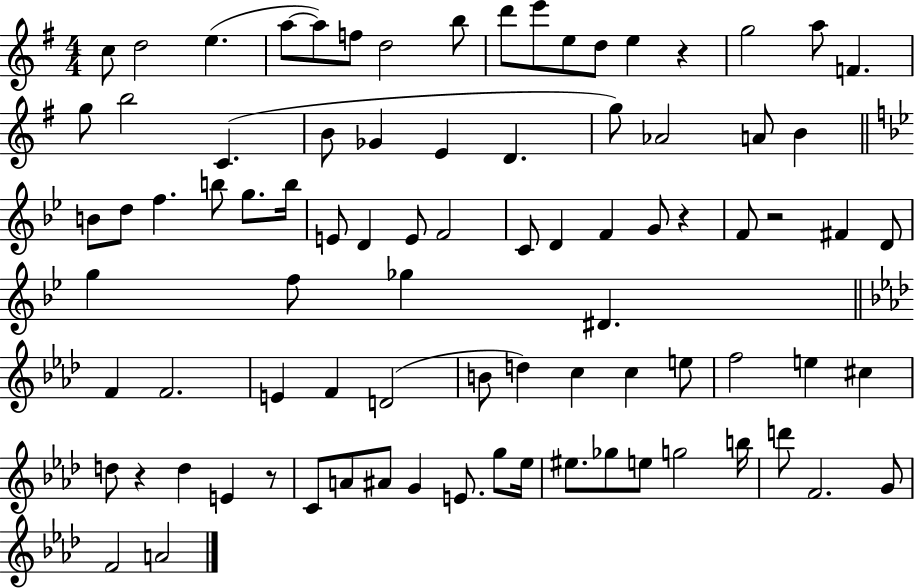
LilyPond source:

{
  \clef treble
  \numericTimeSignature
  \time 4/4
  \key g \major
  c''8 d''2 e''4.( | a''8~ a''8) f''8 d''2 b''8 | d'''8 e'''8 e''8 d''8 e''4 r4 | g''2 a''8 f'4. | \break g''8 b''2 c'4.( | b'8 ges'4 e'4 d'4. | g''8) aes'2 a'8 b'4 | \bar "||" \break \key bes \major b'8 d''8 f''4. b''8 g''8. b''16 | e'8 d'4 e'8 f'2 | c'8 d'4 f'4 g'8 r4 | f'8 r2 fis'4 d'8 | \break g''4 f''8 ges''4 dis'4. | \bar "||" \break \key aes \major f'4 f'2. | e'4 f'4 d'2( | b'8 d''4) c''4 c''4 e''8 | f''2 e''4 cis''4 | \break d''8 r4 d''4 e'4 r8 | c'8 a'8 ais'8 g'4 e'8. g''8 ees''16 | eis''8. ges''8 e''8 g''2 b''16 | d'''8 f'2. g'8 | \break f'2 a'2 | \bar "|."
}